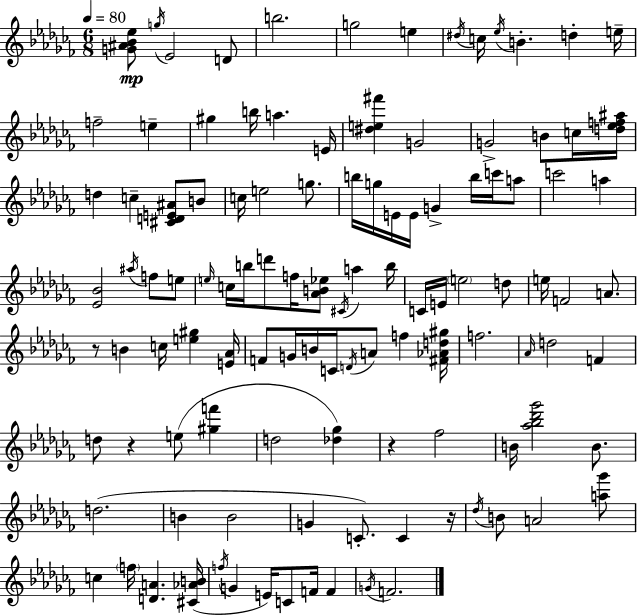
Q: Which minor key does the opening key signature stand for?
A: Ab minor